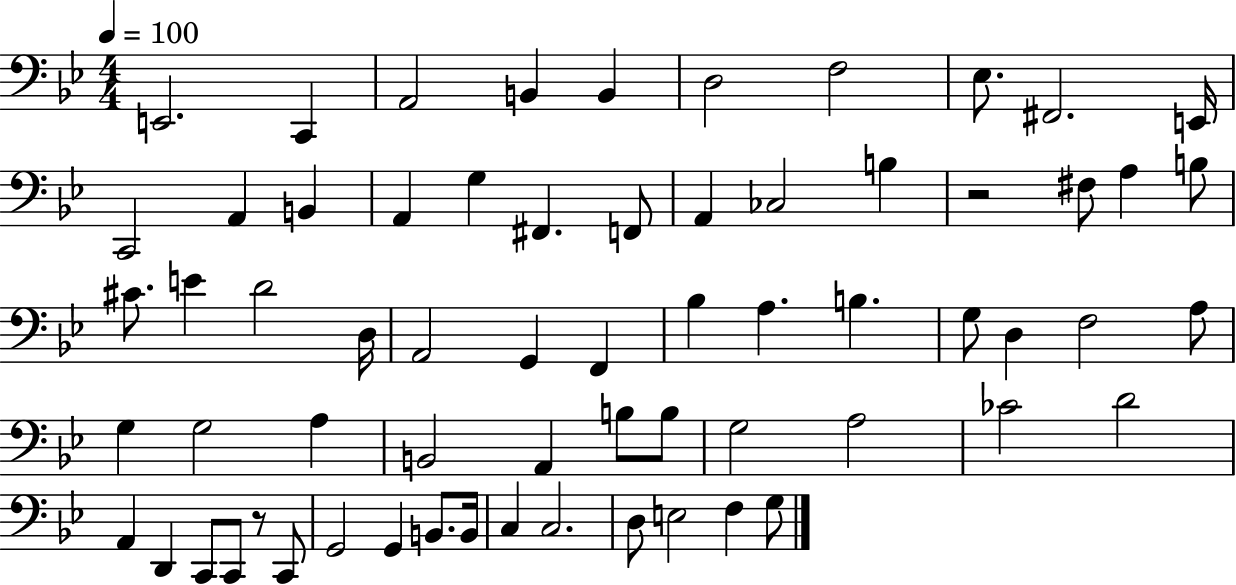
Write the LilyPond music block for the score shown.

{
  \clef bass
  \numericTimeSignature
  \time 4/4
  \key bes \major
  \tempo 4 = 100
  e,2. c,4 | a,2 b,4 b,4 | d2 f2 | ees8. fis,2. e,16 | \break c,2 a,4 b,4 | a,4 g4 fis,4. f,8 | a,4 ces2 b4 | r2 fis8 a4 b8 | \break cis'8. e'4 d'2 d16 | a,2 g,4 f,4 | bes4 a4. b4. | g8 d4 f2 a8 | \break g4 g2 a4 | b,2 a,4 b8 b8 | g2 a2 | ces'2 d'2 | \break a,4 d,4 c,8 c,8 r8 c,8 | g,2 g,4 b,8. b,16 | c4 c2. | d8 e2 f4 g8 | \break \bar "|."
}